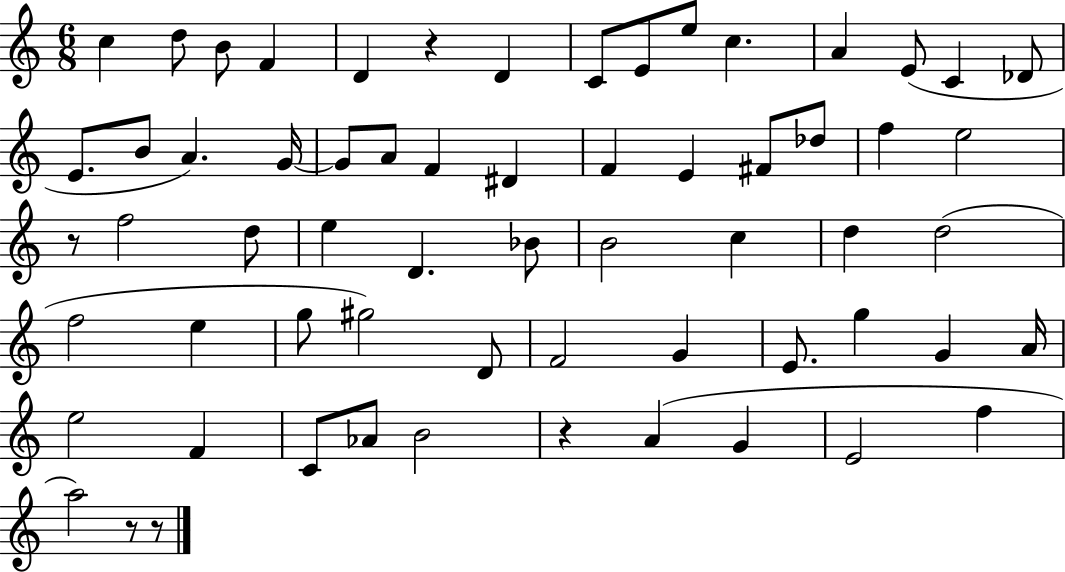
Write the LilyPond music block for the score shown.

{
  \clef treble
  \numericTimeSignature
  \time 6/8
  \key c \major
  c''4 d''8 b'8 f'4 | d'4 r4 d'4 | c'8 e'8 e''8 c''4. | a'4 e'8( c'4 des'8 | \break e'8. b'8 a'4.) g'16~ | g'8 a'8 f'4 dis'4 | f'4 e'4 fis'8 des''8 | f''4 e''2 | \break r8 f''2 d''8 | e''4 d'4. bes'8 | b'2 c''4 | d''4 d''2( | \break f''2 e''4 | g''8 gis''2) d'8 | f'2 g'4 | e'8. g''4 g'4 a'16 | \break e''2 f'4 | c'8 aes'8 b'2 | r4 a'4( g'4 | e'2 f''4 | \break a''2) r8 r8 | \bar "|."
}